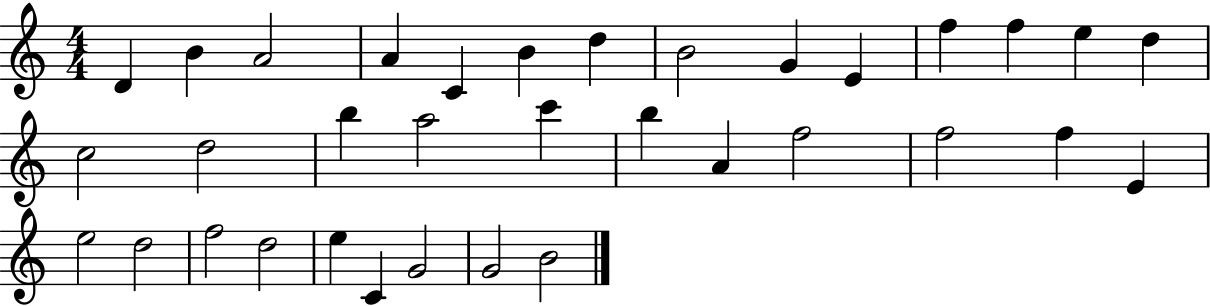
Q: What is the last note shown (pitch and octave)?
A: B4